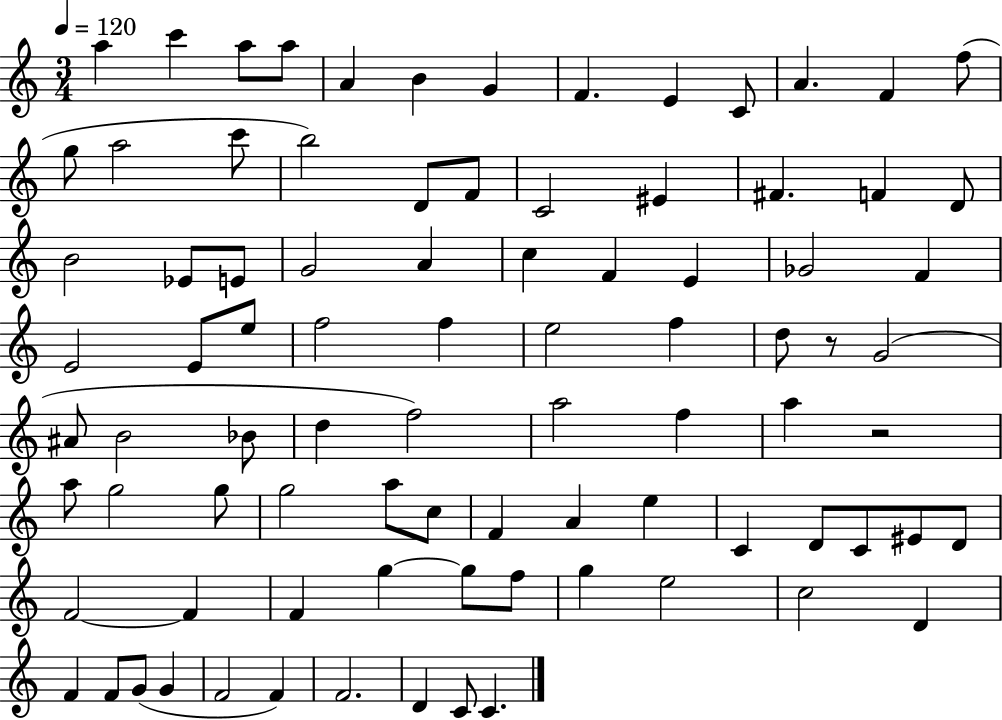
{
  \clef treble
  \numericTimeSignature
  \time 3/4
  \key c \major
  \tempo 4 = 120
  a''4 c'''4 a''8 a''8 | a'4 b'4 g'4 | f'4. e'4 c'8 | a'4. f'4 f''8( | \break g''8 a''2 c'''8 | b''2) d'8 f'8 | c'2 eis'4 | fis'4. f'4 d'8 | \break b'2 ees'8 e'8 | g'2 a'4 | c''4 f'4 e'4 | ges'2 f'4 | \break e'2 e'8 e''8 | f''2 f''4 | e''2 f''4 | d''8 r8 g'2( | \break ais'8 b'2 bes'8 | d''4 f''2) | a''2 f''4 | a''4 r2 | \break a''8 g''2 g''8 | g''2 a''8 c''8 | f'4 a'4 e''4 | c'4 d'8 c'8 eis'8 d'8 | \break f'2~ f'4 | f'4 g''4~ g''8 f''8 | g''4 e''2 | c''2 d'4 | \break f'4 f'8 g'8( g'4 | f'2 f'4) | f'2. | d'4 c'8 c'4. | \break \bar "|."
}